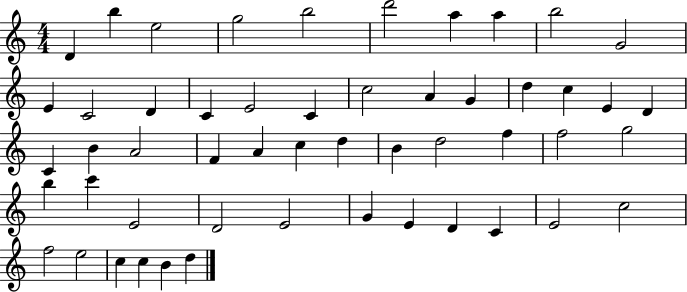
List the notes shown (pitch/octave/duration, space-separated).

D4/q B5/q E5/h G5/h B5/h D6/h A5/q A5/q B5/h G4/h E4/q C4/h D4/q C4/q E4/h C4/q C5/h A4/q G4/q D5/q C5/q E4/q D4/q C4/q B4/q A4/h F4/q A4/q C5/q D5/q B4/q D5/h F5/q F5/h G5/h B5/q C6/q E4/h D4/h E4/h G4/q E4/q D4/q C4/q E4/h C5/h F5/h E5/h C5/q C5/q B4/q D5/q